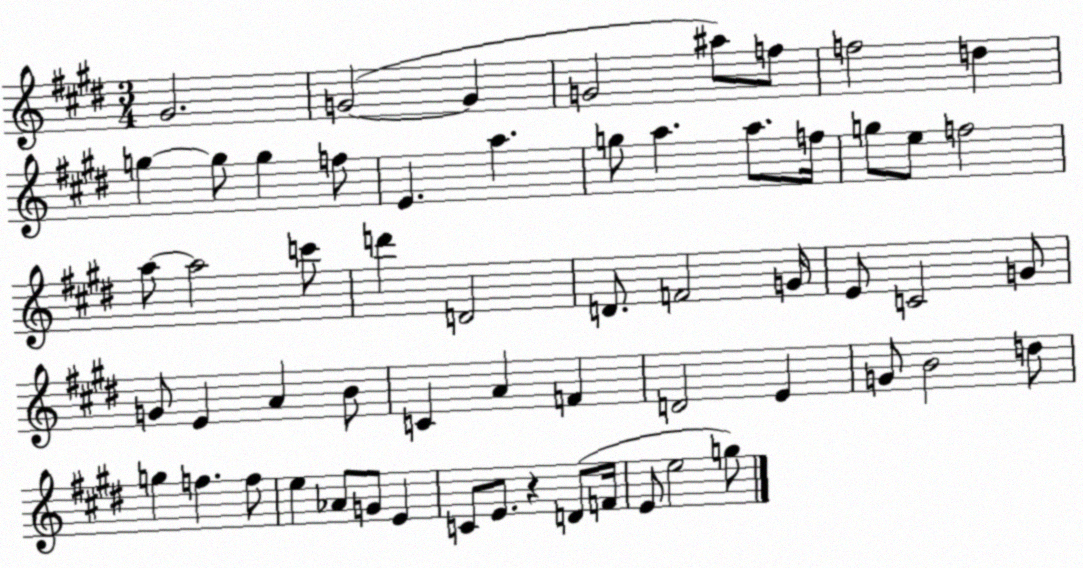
X:1
T:
M:3/4
L:1/8
K:E
G6 | (=G4- =G2 | =G4 ^a) =f | =f4 =d2 |
=g2- =g =g2 =f | E3 a3 | =g a3 a3/2 =f/2 | =g e =f4 |
a- a4 =c' | =d'2 =D4 | =D3/2 =F4 =G/2 | E =C4 =G |
=G E2 A2 B | =C2 A2 =F2 | =D4 E2 | =G B4 =d |
=g2 =f3 =f | e2 _A =G E2 | =C E3/2 z2 (=D =F/2 | E e4 =g) |]